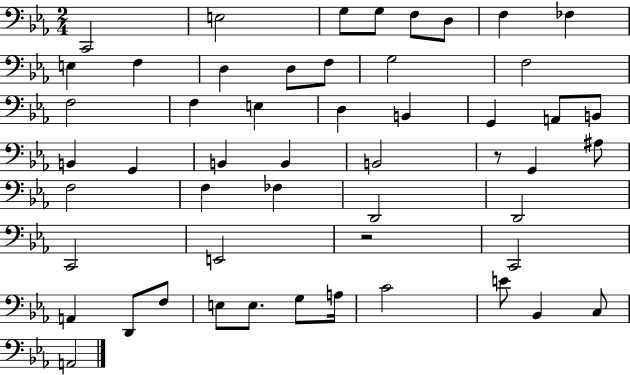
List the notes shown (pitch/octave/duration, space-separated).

C2/h E3/h G3/e G3/e F3/e D3/e F3/q Fb3/q E3/q F3/q D3/q D3/e F3/e G3/h F3/h F3/h F3/q E3/q D3/q B2/q G2/q A2/e B2/e B2/q G2/q B2/q B2/q B2/h R/e G2/q A#3/e F3/h F3/q Fb3/q D2/h D2/h C2/h E2/h R/h C2/h A2/q D2/e F3/e E3/e E3/e. G3/e A3/s C4/h E4/e Bb2/q C3/e A2/h